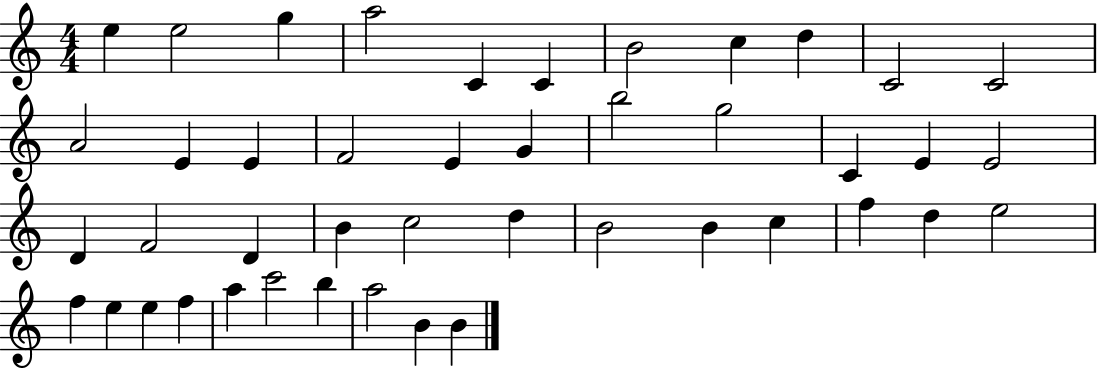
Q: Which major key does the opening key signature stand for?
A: C major